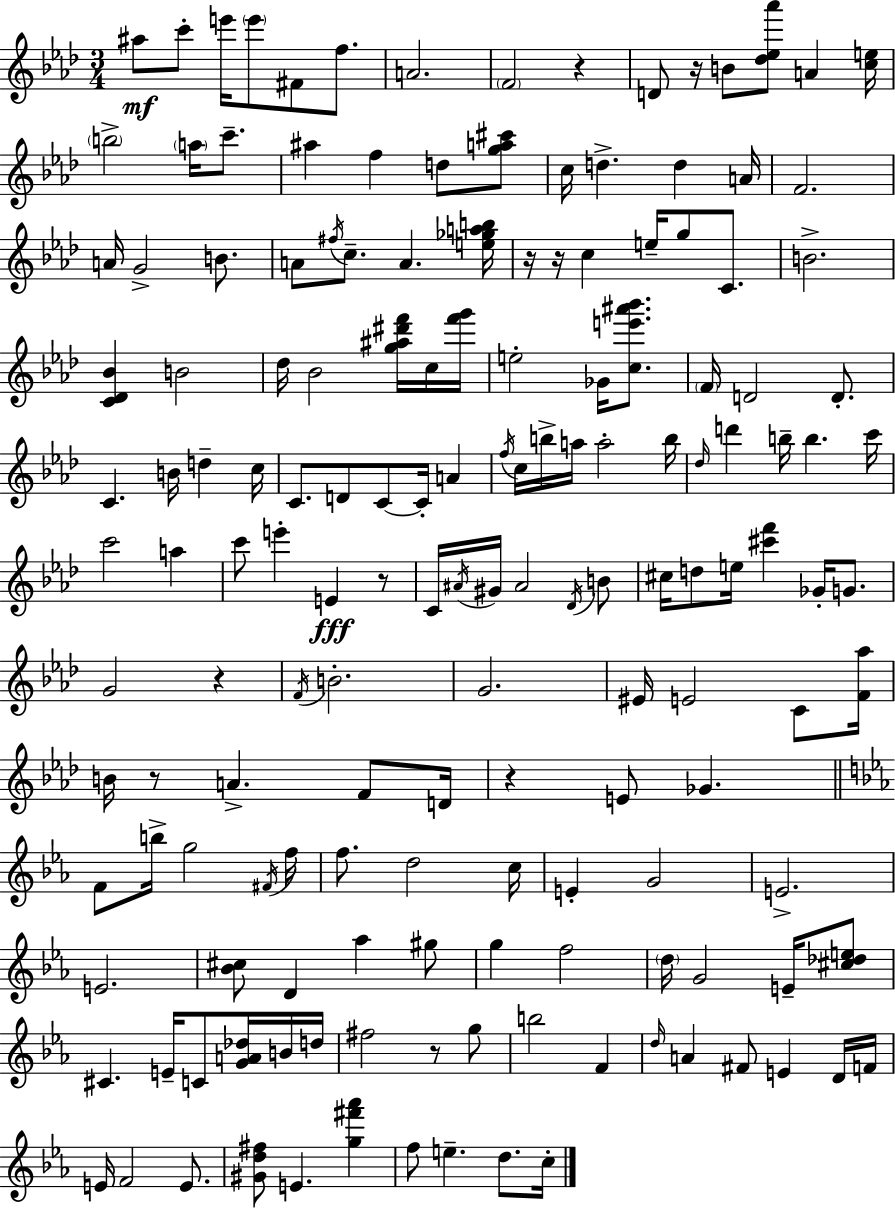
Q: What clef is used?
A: treble